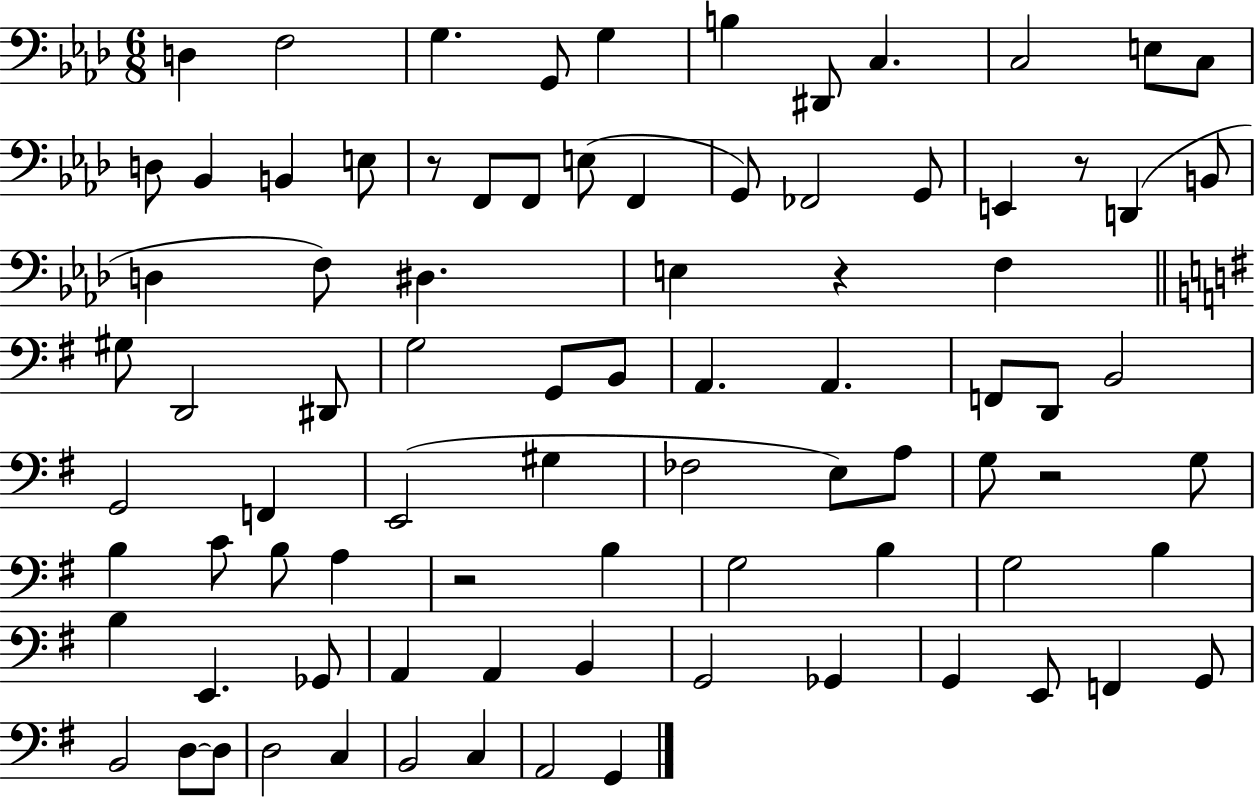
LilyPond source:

{
  \clef bass
  \numericTimeSignature
  \time 6/8
  \key aes \major
  d4 f2 | g4. g,8 g4 | b4 dis,8 c4. | c2 e8 c8 | \break d8 bes,4 b,4 e8 | r8 f,8 f,8 e8( f,4 | g,8) fes,2 g,8 | e,4 r8 d,4( b,8 | \break d4 f8) dis4. | e4 r4 f4 | \bar "||" \break \key g \major gis8 d,2 dis,8 | g2 g,8 b,8 | a,4. a,4. | f,8 d,8 b,2 | \break g,2 f,4 | e,2( gis4 | fes2 e8) a8 | g8 r2 g8 | \break b4 c'8 b8 a4 | r2 b4 | g2 b4 | g2 b4 | \break b4 e,4. ges,8 | a,4 a,4 b,4 | g,2 ges,4 | g,4 e,8 f,4 g,8 | \break b,2 d8~ d8 | d2 c4 | b,2 c4 | a,2 g,4 | \break \bar "|."
}